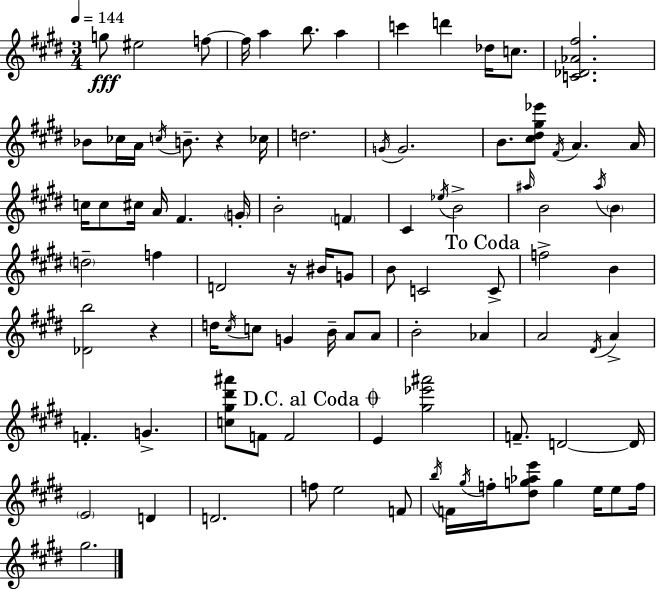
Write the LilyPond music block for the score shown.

{
  \clef treble
  \numericTimeSignature
  \time 3/4
  \key e \major
  \tempo 4 = 144
  g''8\fff eis''2 f''8~ | f''16 a''4 b''8. a''4 | c'''4 d'''4 des''16 c''8. | <c' des' aes' fis''>2. | \break bes'8 ces''16 a'16 \acciaccatura { c''16 } b'8.-- r4 ces''16 | d''2. | \acciaccatura { g'16 } g'2. | b'8. <cis'' dis'' gis'' ees'''>8 \acciaccatura { fis'16 } a'4. a'16 | \break c''16 c''8 cis''16 a'16 fis'4. \parenthesize g'16-. | b'2-. \parenthesize f'4 | cis'4 \acciaccatura { ees''16 } b'2-> | \grace { ais''16 } b'2 \acciaccatura { ais''16 } \parenthesize b'4 | \break \parenthesize d''2-- f''4 | d'2 r16 bis'16 g'8 | b'8 c'2 c'8-> | \once \override Score.RehearsalMark.break-visibility = #begin-of-line-invisible \once \override Score.RehearsalMark.self-alignment-X = #RIGHT \mark "To Coda" f''2-> b'4 | \break <des' b''>2 r4 | d''16 \acciaccatura { cis''16 } c''8 g'4 b'16-- a'8 a'8 | b'2-. aes'4 | a'2 \acciaccatura { dis'16 } a'4-> | \break f'4.-. g'4.-> | <c'' gis'' dis''' ais'''>8 f'8 f'2 | \once \override Score.RehearsalMark.break-visibility = #begin-of-line-invisible \once \override Score.RehearsalMark.self-alignment-X = #RIGHT \mark "D.C. al Coda" <>^\markup { \musicglyph "scripts.coda" } e'4 <gis'' ees''' ais'''>2 | f'8.-- d'2~ d'16 | \break \parenthesize e'2 d'4 | d'2. | f''8 e''2 f'8 | \acciaccatura { b''16 } f'16 \acciaccatura { gis''16 } f''16-. <dis'' g'' aes'' e'''>8 g''4 e''16 e''8 f''16 | \break gis''2. | \bar "|."
}